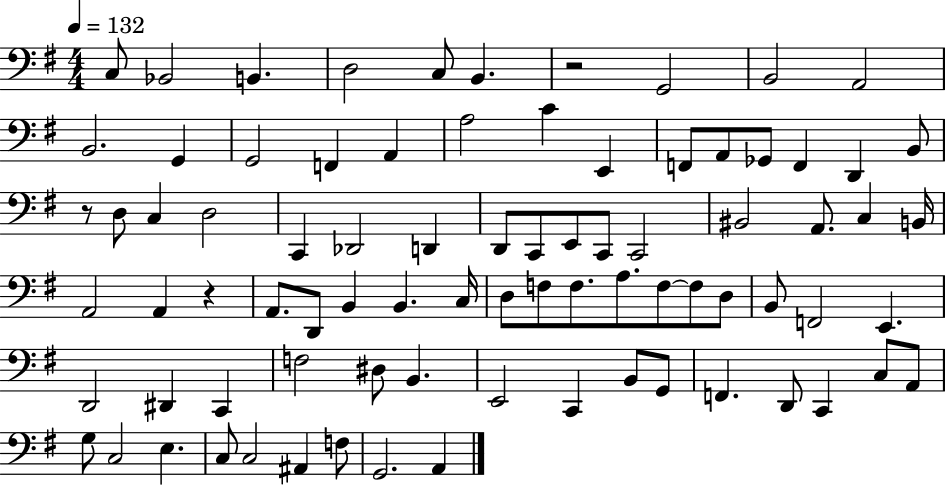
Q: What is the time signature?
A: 4/4